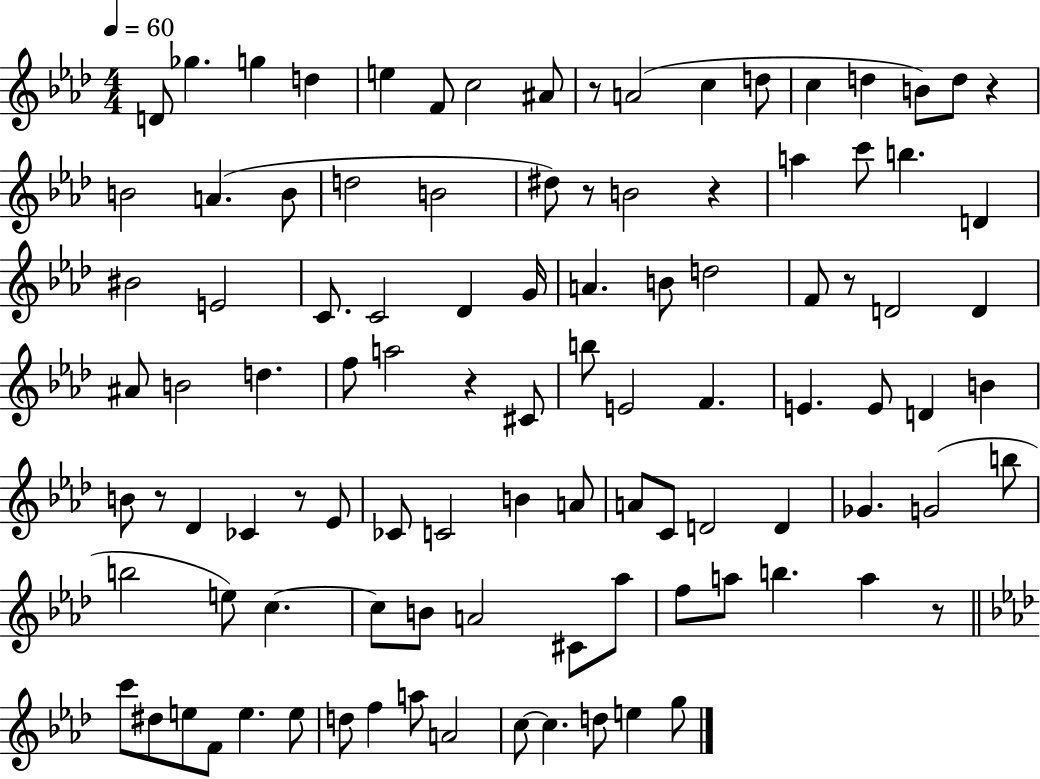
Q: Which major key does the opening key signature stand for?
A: Ab major